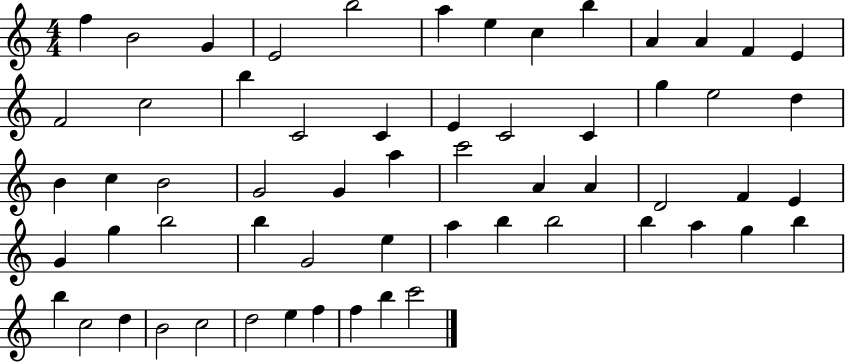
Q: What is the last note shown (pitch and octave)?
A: C6